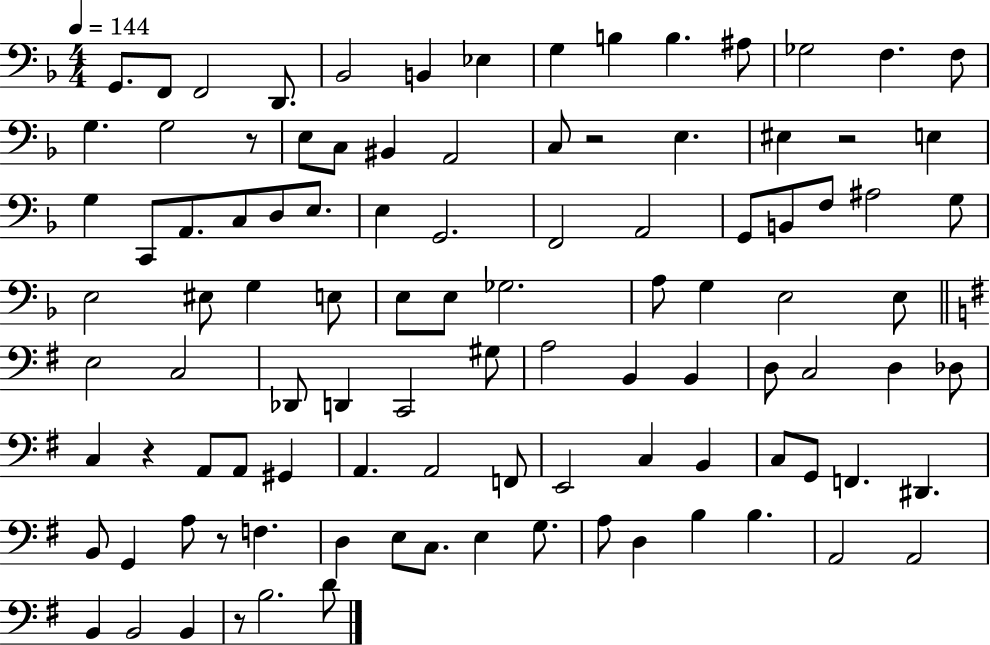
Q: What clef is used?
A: bass